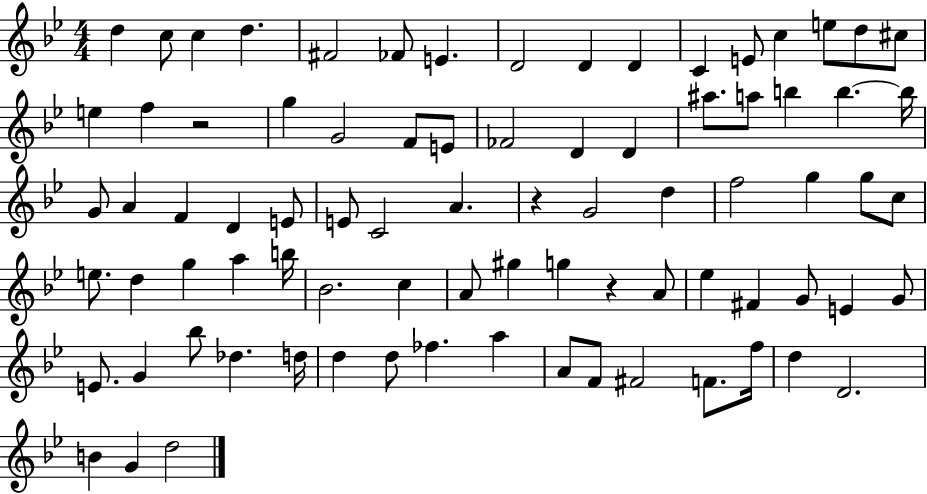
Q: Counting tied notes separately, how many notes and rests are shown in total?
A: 82